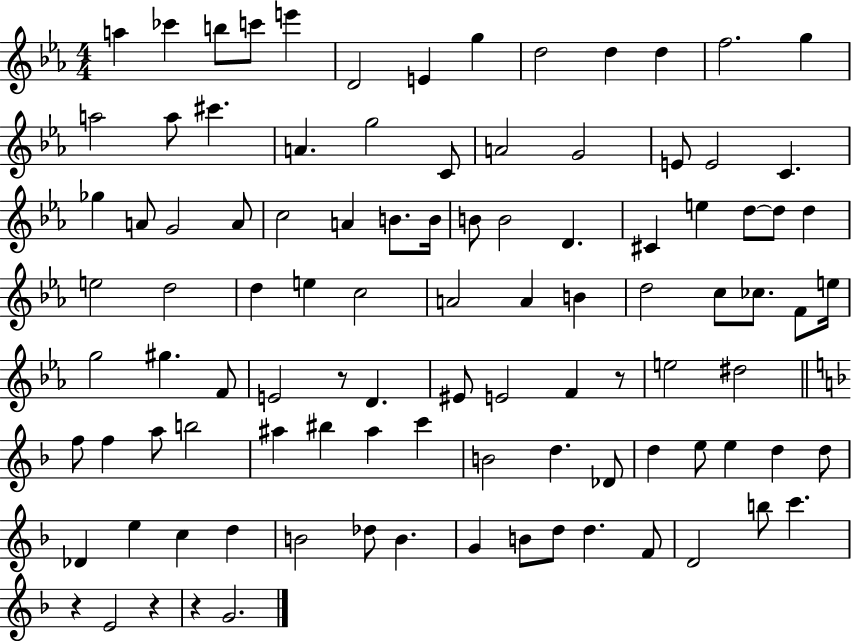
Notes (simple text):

A5/q Cb6/q B5/e C6/e E6/q D4/h E4/q G5/q D5/h D5/q D5/q F5/h. G5/q A5/h A5/e C#6/q. A4/q. G5/h C4/e A4/h G4/h E4/e E4/h C4/q. Gb5/q A4/e G4/h A4/e C5/h A4/q B4/e. B4/s B4/e B4/h D4/q. C#4/q E5/q D5/e D5/e D5/q E5/h D5/h D5/q E5/q C5/h A4/h A4/q B4/q D5/h C5/e Cb5/e. F4/e E5/s G5/h G#5/q. F4/e E4/h R/e D4/q. E#4/e E4/h F4/q R/e E5/h D#5/h F5/e F5/q A5/e B5/h A#5/q B#5/q A#5/q C6/q B4/h D5/q. Db4/e D5/q E5/e E5/q D5/q D5/e Db4/q E5/q C5/q D5/q B4/h Db5/e B4/q. G4/q B4/e D5/e D5/q. F4/e D4/h B5/e C6/q. R/q E4/h R/q R/q G4/h.